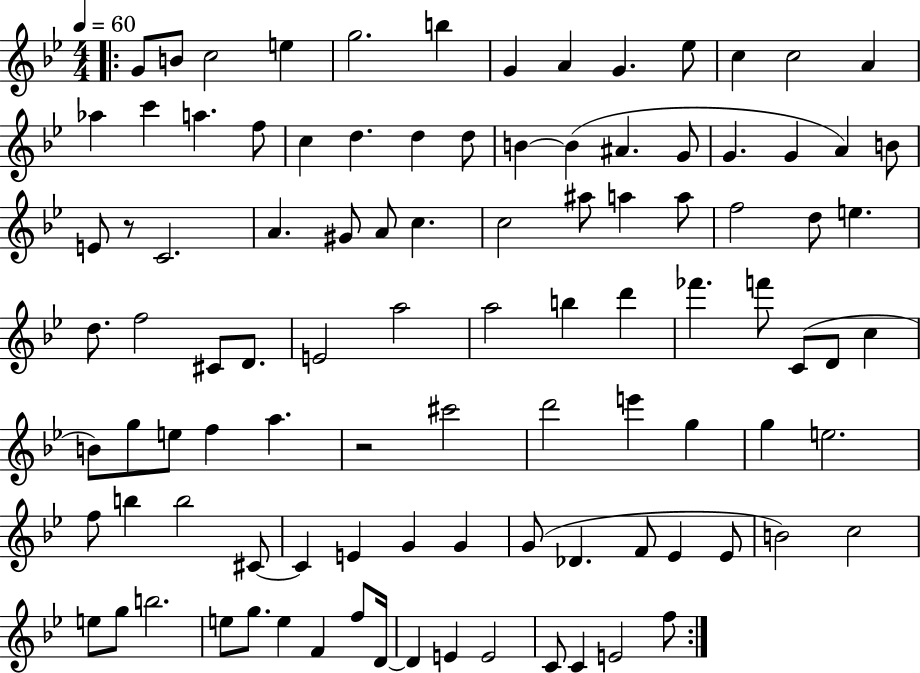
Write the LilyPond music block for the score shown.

{
  \clef treble
  \numericTimeSignature
  \time 4/4
  \key bes \major
  \tempo 4 = 60
  \repeat volta 2 { \bar ".|:" g'8 b'8 c''2 e''4 | g''2. b''4 | g'4 a'4 g'4. ees''8 | c''4 c''2 a'4 | \break aes''4 c'''4 a''4. f''8 | c''4 d''4. d''4 d''8 | b'4~ b'4( ais'4. g'8 | g'4. g'4 a'4) b'8 | \break e'8 r8 c'2. | a'4. gis'8 a'8 c''4. | c''2 ais''8 a''4 a''8 | f''2 d''8 e''4. | \break d''8. f''2 cis'8 d'8. | e'2 a''2 | a''2 b''4 d'''4 | fes'''4. f'''8 c'8( d'8 c''4 | \break b'8) g''8 e''8 f''4 a''4. | r2 cis'''2 | d'''2 e'''4 g''4 | g''4 e''2. | \break f''8 b''4 b''2 cis'8~ | cis'4 e'4 g'4 g'4 | g'8( des'4. f'8 ees'4 ees'8 | b'2) c''2 | \break e''8 g''8 b''2. | e''8 g''8. e''4 f'4 f''8 d'16~ | d'4 e'4 e'2 | c'8 c'4 e'2 f''8 | \break }
}